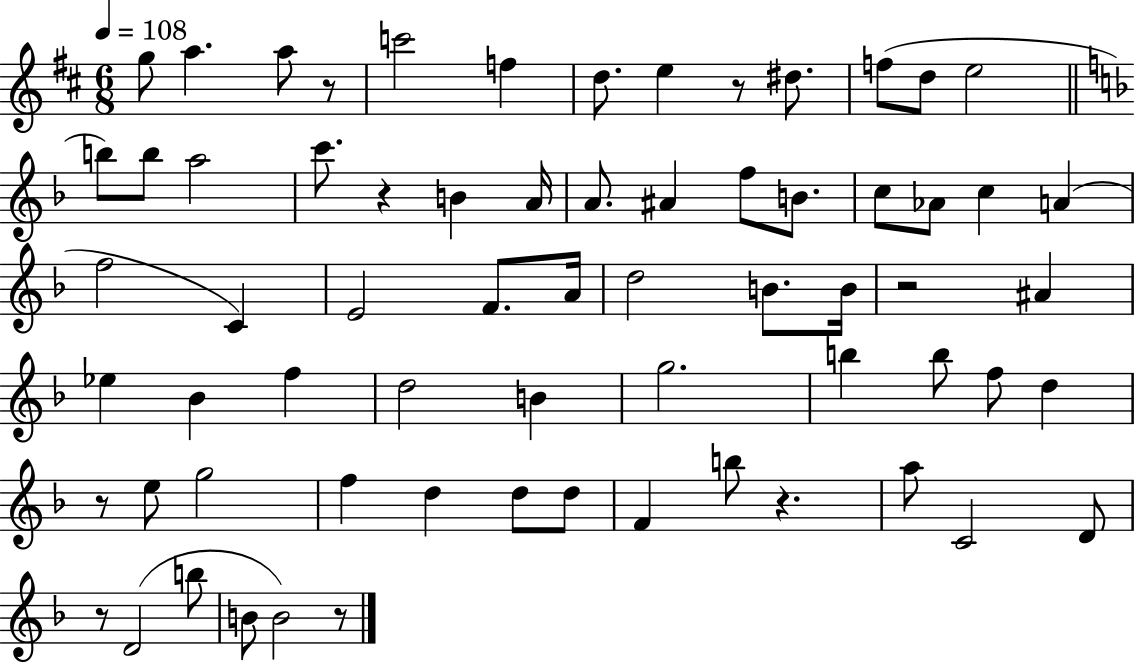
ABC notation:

X:1
T:
M:6/8
L:1/8
Q:1/4=108
K:D
g a3 a z | =c'4 =f2 | d3/2 e2 z ^d3/2 | (=f d e4 ||
K:F
=b) =b a4 | c'3/2 z2 =B2 A/2 | A3/2 ^A2 f =B3/2 | c _A c2 (=A2 |
f4 C2) | E4 F3/2 A/2 | d4 =B3/2 =B/2 | z4 ^A2 |
_e2 B2 f2 | d4 =B2 | g6 | =b2 =b f d2 |
z e g4 | f2 d2 d d | F2 =b z3 | a C4 D |
z (D4 =b | =B =B4) z |]